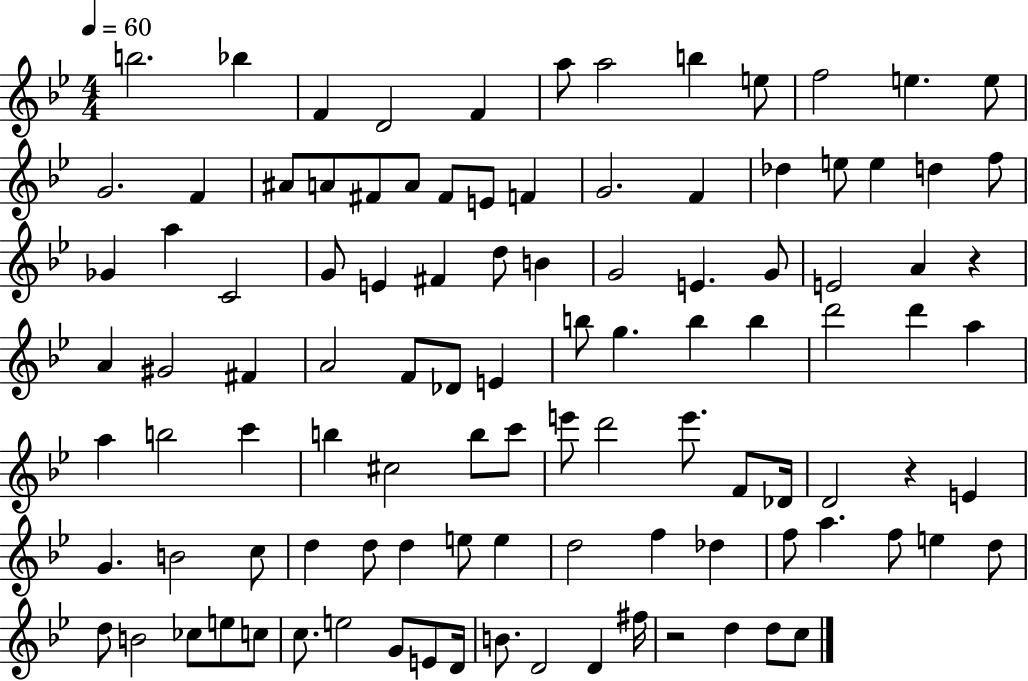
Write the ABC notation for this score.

X:1
T:
M:4/4
L:1/8
Q:1/4=60
K:Bb
=b6 _b2 | F2 D4 F2 | a a4 =b2 =e | f4 =e3 =e |
G6 F2 | ^A =A ^F =A ^F =E =F2 | G6 F2 | _d2 =e =e2 =d2 f |
_G2 a2 C4 | G =E2 ^F2 d =B2 | G4 =E3 G | =E4 A2 z2 |
A2 ^G4 ^F2 | A4 F _D =E2 | =b g3 =b2 =b2 | d'4 d'2 a2 |
a2 =b4 c'2 | =b2 ^c4 =b =c' | =e' d'4 =e'3/2 F _D/2 | D4 z2 =E2 |
G3 =B4 c | d2 d d2 =e =e2 | d4 f2 _d2 | f a3 f =e2 d |
d =B4 _c =e =c | c3/2 =e4 G =E D/2 | =B3/2 D4 D2 ^f/2 | z4 d2 d c |]